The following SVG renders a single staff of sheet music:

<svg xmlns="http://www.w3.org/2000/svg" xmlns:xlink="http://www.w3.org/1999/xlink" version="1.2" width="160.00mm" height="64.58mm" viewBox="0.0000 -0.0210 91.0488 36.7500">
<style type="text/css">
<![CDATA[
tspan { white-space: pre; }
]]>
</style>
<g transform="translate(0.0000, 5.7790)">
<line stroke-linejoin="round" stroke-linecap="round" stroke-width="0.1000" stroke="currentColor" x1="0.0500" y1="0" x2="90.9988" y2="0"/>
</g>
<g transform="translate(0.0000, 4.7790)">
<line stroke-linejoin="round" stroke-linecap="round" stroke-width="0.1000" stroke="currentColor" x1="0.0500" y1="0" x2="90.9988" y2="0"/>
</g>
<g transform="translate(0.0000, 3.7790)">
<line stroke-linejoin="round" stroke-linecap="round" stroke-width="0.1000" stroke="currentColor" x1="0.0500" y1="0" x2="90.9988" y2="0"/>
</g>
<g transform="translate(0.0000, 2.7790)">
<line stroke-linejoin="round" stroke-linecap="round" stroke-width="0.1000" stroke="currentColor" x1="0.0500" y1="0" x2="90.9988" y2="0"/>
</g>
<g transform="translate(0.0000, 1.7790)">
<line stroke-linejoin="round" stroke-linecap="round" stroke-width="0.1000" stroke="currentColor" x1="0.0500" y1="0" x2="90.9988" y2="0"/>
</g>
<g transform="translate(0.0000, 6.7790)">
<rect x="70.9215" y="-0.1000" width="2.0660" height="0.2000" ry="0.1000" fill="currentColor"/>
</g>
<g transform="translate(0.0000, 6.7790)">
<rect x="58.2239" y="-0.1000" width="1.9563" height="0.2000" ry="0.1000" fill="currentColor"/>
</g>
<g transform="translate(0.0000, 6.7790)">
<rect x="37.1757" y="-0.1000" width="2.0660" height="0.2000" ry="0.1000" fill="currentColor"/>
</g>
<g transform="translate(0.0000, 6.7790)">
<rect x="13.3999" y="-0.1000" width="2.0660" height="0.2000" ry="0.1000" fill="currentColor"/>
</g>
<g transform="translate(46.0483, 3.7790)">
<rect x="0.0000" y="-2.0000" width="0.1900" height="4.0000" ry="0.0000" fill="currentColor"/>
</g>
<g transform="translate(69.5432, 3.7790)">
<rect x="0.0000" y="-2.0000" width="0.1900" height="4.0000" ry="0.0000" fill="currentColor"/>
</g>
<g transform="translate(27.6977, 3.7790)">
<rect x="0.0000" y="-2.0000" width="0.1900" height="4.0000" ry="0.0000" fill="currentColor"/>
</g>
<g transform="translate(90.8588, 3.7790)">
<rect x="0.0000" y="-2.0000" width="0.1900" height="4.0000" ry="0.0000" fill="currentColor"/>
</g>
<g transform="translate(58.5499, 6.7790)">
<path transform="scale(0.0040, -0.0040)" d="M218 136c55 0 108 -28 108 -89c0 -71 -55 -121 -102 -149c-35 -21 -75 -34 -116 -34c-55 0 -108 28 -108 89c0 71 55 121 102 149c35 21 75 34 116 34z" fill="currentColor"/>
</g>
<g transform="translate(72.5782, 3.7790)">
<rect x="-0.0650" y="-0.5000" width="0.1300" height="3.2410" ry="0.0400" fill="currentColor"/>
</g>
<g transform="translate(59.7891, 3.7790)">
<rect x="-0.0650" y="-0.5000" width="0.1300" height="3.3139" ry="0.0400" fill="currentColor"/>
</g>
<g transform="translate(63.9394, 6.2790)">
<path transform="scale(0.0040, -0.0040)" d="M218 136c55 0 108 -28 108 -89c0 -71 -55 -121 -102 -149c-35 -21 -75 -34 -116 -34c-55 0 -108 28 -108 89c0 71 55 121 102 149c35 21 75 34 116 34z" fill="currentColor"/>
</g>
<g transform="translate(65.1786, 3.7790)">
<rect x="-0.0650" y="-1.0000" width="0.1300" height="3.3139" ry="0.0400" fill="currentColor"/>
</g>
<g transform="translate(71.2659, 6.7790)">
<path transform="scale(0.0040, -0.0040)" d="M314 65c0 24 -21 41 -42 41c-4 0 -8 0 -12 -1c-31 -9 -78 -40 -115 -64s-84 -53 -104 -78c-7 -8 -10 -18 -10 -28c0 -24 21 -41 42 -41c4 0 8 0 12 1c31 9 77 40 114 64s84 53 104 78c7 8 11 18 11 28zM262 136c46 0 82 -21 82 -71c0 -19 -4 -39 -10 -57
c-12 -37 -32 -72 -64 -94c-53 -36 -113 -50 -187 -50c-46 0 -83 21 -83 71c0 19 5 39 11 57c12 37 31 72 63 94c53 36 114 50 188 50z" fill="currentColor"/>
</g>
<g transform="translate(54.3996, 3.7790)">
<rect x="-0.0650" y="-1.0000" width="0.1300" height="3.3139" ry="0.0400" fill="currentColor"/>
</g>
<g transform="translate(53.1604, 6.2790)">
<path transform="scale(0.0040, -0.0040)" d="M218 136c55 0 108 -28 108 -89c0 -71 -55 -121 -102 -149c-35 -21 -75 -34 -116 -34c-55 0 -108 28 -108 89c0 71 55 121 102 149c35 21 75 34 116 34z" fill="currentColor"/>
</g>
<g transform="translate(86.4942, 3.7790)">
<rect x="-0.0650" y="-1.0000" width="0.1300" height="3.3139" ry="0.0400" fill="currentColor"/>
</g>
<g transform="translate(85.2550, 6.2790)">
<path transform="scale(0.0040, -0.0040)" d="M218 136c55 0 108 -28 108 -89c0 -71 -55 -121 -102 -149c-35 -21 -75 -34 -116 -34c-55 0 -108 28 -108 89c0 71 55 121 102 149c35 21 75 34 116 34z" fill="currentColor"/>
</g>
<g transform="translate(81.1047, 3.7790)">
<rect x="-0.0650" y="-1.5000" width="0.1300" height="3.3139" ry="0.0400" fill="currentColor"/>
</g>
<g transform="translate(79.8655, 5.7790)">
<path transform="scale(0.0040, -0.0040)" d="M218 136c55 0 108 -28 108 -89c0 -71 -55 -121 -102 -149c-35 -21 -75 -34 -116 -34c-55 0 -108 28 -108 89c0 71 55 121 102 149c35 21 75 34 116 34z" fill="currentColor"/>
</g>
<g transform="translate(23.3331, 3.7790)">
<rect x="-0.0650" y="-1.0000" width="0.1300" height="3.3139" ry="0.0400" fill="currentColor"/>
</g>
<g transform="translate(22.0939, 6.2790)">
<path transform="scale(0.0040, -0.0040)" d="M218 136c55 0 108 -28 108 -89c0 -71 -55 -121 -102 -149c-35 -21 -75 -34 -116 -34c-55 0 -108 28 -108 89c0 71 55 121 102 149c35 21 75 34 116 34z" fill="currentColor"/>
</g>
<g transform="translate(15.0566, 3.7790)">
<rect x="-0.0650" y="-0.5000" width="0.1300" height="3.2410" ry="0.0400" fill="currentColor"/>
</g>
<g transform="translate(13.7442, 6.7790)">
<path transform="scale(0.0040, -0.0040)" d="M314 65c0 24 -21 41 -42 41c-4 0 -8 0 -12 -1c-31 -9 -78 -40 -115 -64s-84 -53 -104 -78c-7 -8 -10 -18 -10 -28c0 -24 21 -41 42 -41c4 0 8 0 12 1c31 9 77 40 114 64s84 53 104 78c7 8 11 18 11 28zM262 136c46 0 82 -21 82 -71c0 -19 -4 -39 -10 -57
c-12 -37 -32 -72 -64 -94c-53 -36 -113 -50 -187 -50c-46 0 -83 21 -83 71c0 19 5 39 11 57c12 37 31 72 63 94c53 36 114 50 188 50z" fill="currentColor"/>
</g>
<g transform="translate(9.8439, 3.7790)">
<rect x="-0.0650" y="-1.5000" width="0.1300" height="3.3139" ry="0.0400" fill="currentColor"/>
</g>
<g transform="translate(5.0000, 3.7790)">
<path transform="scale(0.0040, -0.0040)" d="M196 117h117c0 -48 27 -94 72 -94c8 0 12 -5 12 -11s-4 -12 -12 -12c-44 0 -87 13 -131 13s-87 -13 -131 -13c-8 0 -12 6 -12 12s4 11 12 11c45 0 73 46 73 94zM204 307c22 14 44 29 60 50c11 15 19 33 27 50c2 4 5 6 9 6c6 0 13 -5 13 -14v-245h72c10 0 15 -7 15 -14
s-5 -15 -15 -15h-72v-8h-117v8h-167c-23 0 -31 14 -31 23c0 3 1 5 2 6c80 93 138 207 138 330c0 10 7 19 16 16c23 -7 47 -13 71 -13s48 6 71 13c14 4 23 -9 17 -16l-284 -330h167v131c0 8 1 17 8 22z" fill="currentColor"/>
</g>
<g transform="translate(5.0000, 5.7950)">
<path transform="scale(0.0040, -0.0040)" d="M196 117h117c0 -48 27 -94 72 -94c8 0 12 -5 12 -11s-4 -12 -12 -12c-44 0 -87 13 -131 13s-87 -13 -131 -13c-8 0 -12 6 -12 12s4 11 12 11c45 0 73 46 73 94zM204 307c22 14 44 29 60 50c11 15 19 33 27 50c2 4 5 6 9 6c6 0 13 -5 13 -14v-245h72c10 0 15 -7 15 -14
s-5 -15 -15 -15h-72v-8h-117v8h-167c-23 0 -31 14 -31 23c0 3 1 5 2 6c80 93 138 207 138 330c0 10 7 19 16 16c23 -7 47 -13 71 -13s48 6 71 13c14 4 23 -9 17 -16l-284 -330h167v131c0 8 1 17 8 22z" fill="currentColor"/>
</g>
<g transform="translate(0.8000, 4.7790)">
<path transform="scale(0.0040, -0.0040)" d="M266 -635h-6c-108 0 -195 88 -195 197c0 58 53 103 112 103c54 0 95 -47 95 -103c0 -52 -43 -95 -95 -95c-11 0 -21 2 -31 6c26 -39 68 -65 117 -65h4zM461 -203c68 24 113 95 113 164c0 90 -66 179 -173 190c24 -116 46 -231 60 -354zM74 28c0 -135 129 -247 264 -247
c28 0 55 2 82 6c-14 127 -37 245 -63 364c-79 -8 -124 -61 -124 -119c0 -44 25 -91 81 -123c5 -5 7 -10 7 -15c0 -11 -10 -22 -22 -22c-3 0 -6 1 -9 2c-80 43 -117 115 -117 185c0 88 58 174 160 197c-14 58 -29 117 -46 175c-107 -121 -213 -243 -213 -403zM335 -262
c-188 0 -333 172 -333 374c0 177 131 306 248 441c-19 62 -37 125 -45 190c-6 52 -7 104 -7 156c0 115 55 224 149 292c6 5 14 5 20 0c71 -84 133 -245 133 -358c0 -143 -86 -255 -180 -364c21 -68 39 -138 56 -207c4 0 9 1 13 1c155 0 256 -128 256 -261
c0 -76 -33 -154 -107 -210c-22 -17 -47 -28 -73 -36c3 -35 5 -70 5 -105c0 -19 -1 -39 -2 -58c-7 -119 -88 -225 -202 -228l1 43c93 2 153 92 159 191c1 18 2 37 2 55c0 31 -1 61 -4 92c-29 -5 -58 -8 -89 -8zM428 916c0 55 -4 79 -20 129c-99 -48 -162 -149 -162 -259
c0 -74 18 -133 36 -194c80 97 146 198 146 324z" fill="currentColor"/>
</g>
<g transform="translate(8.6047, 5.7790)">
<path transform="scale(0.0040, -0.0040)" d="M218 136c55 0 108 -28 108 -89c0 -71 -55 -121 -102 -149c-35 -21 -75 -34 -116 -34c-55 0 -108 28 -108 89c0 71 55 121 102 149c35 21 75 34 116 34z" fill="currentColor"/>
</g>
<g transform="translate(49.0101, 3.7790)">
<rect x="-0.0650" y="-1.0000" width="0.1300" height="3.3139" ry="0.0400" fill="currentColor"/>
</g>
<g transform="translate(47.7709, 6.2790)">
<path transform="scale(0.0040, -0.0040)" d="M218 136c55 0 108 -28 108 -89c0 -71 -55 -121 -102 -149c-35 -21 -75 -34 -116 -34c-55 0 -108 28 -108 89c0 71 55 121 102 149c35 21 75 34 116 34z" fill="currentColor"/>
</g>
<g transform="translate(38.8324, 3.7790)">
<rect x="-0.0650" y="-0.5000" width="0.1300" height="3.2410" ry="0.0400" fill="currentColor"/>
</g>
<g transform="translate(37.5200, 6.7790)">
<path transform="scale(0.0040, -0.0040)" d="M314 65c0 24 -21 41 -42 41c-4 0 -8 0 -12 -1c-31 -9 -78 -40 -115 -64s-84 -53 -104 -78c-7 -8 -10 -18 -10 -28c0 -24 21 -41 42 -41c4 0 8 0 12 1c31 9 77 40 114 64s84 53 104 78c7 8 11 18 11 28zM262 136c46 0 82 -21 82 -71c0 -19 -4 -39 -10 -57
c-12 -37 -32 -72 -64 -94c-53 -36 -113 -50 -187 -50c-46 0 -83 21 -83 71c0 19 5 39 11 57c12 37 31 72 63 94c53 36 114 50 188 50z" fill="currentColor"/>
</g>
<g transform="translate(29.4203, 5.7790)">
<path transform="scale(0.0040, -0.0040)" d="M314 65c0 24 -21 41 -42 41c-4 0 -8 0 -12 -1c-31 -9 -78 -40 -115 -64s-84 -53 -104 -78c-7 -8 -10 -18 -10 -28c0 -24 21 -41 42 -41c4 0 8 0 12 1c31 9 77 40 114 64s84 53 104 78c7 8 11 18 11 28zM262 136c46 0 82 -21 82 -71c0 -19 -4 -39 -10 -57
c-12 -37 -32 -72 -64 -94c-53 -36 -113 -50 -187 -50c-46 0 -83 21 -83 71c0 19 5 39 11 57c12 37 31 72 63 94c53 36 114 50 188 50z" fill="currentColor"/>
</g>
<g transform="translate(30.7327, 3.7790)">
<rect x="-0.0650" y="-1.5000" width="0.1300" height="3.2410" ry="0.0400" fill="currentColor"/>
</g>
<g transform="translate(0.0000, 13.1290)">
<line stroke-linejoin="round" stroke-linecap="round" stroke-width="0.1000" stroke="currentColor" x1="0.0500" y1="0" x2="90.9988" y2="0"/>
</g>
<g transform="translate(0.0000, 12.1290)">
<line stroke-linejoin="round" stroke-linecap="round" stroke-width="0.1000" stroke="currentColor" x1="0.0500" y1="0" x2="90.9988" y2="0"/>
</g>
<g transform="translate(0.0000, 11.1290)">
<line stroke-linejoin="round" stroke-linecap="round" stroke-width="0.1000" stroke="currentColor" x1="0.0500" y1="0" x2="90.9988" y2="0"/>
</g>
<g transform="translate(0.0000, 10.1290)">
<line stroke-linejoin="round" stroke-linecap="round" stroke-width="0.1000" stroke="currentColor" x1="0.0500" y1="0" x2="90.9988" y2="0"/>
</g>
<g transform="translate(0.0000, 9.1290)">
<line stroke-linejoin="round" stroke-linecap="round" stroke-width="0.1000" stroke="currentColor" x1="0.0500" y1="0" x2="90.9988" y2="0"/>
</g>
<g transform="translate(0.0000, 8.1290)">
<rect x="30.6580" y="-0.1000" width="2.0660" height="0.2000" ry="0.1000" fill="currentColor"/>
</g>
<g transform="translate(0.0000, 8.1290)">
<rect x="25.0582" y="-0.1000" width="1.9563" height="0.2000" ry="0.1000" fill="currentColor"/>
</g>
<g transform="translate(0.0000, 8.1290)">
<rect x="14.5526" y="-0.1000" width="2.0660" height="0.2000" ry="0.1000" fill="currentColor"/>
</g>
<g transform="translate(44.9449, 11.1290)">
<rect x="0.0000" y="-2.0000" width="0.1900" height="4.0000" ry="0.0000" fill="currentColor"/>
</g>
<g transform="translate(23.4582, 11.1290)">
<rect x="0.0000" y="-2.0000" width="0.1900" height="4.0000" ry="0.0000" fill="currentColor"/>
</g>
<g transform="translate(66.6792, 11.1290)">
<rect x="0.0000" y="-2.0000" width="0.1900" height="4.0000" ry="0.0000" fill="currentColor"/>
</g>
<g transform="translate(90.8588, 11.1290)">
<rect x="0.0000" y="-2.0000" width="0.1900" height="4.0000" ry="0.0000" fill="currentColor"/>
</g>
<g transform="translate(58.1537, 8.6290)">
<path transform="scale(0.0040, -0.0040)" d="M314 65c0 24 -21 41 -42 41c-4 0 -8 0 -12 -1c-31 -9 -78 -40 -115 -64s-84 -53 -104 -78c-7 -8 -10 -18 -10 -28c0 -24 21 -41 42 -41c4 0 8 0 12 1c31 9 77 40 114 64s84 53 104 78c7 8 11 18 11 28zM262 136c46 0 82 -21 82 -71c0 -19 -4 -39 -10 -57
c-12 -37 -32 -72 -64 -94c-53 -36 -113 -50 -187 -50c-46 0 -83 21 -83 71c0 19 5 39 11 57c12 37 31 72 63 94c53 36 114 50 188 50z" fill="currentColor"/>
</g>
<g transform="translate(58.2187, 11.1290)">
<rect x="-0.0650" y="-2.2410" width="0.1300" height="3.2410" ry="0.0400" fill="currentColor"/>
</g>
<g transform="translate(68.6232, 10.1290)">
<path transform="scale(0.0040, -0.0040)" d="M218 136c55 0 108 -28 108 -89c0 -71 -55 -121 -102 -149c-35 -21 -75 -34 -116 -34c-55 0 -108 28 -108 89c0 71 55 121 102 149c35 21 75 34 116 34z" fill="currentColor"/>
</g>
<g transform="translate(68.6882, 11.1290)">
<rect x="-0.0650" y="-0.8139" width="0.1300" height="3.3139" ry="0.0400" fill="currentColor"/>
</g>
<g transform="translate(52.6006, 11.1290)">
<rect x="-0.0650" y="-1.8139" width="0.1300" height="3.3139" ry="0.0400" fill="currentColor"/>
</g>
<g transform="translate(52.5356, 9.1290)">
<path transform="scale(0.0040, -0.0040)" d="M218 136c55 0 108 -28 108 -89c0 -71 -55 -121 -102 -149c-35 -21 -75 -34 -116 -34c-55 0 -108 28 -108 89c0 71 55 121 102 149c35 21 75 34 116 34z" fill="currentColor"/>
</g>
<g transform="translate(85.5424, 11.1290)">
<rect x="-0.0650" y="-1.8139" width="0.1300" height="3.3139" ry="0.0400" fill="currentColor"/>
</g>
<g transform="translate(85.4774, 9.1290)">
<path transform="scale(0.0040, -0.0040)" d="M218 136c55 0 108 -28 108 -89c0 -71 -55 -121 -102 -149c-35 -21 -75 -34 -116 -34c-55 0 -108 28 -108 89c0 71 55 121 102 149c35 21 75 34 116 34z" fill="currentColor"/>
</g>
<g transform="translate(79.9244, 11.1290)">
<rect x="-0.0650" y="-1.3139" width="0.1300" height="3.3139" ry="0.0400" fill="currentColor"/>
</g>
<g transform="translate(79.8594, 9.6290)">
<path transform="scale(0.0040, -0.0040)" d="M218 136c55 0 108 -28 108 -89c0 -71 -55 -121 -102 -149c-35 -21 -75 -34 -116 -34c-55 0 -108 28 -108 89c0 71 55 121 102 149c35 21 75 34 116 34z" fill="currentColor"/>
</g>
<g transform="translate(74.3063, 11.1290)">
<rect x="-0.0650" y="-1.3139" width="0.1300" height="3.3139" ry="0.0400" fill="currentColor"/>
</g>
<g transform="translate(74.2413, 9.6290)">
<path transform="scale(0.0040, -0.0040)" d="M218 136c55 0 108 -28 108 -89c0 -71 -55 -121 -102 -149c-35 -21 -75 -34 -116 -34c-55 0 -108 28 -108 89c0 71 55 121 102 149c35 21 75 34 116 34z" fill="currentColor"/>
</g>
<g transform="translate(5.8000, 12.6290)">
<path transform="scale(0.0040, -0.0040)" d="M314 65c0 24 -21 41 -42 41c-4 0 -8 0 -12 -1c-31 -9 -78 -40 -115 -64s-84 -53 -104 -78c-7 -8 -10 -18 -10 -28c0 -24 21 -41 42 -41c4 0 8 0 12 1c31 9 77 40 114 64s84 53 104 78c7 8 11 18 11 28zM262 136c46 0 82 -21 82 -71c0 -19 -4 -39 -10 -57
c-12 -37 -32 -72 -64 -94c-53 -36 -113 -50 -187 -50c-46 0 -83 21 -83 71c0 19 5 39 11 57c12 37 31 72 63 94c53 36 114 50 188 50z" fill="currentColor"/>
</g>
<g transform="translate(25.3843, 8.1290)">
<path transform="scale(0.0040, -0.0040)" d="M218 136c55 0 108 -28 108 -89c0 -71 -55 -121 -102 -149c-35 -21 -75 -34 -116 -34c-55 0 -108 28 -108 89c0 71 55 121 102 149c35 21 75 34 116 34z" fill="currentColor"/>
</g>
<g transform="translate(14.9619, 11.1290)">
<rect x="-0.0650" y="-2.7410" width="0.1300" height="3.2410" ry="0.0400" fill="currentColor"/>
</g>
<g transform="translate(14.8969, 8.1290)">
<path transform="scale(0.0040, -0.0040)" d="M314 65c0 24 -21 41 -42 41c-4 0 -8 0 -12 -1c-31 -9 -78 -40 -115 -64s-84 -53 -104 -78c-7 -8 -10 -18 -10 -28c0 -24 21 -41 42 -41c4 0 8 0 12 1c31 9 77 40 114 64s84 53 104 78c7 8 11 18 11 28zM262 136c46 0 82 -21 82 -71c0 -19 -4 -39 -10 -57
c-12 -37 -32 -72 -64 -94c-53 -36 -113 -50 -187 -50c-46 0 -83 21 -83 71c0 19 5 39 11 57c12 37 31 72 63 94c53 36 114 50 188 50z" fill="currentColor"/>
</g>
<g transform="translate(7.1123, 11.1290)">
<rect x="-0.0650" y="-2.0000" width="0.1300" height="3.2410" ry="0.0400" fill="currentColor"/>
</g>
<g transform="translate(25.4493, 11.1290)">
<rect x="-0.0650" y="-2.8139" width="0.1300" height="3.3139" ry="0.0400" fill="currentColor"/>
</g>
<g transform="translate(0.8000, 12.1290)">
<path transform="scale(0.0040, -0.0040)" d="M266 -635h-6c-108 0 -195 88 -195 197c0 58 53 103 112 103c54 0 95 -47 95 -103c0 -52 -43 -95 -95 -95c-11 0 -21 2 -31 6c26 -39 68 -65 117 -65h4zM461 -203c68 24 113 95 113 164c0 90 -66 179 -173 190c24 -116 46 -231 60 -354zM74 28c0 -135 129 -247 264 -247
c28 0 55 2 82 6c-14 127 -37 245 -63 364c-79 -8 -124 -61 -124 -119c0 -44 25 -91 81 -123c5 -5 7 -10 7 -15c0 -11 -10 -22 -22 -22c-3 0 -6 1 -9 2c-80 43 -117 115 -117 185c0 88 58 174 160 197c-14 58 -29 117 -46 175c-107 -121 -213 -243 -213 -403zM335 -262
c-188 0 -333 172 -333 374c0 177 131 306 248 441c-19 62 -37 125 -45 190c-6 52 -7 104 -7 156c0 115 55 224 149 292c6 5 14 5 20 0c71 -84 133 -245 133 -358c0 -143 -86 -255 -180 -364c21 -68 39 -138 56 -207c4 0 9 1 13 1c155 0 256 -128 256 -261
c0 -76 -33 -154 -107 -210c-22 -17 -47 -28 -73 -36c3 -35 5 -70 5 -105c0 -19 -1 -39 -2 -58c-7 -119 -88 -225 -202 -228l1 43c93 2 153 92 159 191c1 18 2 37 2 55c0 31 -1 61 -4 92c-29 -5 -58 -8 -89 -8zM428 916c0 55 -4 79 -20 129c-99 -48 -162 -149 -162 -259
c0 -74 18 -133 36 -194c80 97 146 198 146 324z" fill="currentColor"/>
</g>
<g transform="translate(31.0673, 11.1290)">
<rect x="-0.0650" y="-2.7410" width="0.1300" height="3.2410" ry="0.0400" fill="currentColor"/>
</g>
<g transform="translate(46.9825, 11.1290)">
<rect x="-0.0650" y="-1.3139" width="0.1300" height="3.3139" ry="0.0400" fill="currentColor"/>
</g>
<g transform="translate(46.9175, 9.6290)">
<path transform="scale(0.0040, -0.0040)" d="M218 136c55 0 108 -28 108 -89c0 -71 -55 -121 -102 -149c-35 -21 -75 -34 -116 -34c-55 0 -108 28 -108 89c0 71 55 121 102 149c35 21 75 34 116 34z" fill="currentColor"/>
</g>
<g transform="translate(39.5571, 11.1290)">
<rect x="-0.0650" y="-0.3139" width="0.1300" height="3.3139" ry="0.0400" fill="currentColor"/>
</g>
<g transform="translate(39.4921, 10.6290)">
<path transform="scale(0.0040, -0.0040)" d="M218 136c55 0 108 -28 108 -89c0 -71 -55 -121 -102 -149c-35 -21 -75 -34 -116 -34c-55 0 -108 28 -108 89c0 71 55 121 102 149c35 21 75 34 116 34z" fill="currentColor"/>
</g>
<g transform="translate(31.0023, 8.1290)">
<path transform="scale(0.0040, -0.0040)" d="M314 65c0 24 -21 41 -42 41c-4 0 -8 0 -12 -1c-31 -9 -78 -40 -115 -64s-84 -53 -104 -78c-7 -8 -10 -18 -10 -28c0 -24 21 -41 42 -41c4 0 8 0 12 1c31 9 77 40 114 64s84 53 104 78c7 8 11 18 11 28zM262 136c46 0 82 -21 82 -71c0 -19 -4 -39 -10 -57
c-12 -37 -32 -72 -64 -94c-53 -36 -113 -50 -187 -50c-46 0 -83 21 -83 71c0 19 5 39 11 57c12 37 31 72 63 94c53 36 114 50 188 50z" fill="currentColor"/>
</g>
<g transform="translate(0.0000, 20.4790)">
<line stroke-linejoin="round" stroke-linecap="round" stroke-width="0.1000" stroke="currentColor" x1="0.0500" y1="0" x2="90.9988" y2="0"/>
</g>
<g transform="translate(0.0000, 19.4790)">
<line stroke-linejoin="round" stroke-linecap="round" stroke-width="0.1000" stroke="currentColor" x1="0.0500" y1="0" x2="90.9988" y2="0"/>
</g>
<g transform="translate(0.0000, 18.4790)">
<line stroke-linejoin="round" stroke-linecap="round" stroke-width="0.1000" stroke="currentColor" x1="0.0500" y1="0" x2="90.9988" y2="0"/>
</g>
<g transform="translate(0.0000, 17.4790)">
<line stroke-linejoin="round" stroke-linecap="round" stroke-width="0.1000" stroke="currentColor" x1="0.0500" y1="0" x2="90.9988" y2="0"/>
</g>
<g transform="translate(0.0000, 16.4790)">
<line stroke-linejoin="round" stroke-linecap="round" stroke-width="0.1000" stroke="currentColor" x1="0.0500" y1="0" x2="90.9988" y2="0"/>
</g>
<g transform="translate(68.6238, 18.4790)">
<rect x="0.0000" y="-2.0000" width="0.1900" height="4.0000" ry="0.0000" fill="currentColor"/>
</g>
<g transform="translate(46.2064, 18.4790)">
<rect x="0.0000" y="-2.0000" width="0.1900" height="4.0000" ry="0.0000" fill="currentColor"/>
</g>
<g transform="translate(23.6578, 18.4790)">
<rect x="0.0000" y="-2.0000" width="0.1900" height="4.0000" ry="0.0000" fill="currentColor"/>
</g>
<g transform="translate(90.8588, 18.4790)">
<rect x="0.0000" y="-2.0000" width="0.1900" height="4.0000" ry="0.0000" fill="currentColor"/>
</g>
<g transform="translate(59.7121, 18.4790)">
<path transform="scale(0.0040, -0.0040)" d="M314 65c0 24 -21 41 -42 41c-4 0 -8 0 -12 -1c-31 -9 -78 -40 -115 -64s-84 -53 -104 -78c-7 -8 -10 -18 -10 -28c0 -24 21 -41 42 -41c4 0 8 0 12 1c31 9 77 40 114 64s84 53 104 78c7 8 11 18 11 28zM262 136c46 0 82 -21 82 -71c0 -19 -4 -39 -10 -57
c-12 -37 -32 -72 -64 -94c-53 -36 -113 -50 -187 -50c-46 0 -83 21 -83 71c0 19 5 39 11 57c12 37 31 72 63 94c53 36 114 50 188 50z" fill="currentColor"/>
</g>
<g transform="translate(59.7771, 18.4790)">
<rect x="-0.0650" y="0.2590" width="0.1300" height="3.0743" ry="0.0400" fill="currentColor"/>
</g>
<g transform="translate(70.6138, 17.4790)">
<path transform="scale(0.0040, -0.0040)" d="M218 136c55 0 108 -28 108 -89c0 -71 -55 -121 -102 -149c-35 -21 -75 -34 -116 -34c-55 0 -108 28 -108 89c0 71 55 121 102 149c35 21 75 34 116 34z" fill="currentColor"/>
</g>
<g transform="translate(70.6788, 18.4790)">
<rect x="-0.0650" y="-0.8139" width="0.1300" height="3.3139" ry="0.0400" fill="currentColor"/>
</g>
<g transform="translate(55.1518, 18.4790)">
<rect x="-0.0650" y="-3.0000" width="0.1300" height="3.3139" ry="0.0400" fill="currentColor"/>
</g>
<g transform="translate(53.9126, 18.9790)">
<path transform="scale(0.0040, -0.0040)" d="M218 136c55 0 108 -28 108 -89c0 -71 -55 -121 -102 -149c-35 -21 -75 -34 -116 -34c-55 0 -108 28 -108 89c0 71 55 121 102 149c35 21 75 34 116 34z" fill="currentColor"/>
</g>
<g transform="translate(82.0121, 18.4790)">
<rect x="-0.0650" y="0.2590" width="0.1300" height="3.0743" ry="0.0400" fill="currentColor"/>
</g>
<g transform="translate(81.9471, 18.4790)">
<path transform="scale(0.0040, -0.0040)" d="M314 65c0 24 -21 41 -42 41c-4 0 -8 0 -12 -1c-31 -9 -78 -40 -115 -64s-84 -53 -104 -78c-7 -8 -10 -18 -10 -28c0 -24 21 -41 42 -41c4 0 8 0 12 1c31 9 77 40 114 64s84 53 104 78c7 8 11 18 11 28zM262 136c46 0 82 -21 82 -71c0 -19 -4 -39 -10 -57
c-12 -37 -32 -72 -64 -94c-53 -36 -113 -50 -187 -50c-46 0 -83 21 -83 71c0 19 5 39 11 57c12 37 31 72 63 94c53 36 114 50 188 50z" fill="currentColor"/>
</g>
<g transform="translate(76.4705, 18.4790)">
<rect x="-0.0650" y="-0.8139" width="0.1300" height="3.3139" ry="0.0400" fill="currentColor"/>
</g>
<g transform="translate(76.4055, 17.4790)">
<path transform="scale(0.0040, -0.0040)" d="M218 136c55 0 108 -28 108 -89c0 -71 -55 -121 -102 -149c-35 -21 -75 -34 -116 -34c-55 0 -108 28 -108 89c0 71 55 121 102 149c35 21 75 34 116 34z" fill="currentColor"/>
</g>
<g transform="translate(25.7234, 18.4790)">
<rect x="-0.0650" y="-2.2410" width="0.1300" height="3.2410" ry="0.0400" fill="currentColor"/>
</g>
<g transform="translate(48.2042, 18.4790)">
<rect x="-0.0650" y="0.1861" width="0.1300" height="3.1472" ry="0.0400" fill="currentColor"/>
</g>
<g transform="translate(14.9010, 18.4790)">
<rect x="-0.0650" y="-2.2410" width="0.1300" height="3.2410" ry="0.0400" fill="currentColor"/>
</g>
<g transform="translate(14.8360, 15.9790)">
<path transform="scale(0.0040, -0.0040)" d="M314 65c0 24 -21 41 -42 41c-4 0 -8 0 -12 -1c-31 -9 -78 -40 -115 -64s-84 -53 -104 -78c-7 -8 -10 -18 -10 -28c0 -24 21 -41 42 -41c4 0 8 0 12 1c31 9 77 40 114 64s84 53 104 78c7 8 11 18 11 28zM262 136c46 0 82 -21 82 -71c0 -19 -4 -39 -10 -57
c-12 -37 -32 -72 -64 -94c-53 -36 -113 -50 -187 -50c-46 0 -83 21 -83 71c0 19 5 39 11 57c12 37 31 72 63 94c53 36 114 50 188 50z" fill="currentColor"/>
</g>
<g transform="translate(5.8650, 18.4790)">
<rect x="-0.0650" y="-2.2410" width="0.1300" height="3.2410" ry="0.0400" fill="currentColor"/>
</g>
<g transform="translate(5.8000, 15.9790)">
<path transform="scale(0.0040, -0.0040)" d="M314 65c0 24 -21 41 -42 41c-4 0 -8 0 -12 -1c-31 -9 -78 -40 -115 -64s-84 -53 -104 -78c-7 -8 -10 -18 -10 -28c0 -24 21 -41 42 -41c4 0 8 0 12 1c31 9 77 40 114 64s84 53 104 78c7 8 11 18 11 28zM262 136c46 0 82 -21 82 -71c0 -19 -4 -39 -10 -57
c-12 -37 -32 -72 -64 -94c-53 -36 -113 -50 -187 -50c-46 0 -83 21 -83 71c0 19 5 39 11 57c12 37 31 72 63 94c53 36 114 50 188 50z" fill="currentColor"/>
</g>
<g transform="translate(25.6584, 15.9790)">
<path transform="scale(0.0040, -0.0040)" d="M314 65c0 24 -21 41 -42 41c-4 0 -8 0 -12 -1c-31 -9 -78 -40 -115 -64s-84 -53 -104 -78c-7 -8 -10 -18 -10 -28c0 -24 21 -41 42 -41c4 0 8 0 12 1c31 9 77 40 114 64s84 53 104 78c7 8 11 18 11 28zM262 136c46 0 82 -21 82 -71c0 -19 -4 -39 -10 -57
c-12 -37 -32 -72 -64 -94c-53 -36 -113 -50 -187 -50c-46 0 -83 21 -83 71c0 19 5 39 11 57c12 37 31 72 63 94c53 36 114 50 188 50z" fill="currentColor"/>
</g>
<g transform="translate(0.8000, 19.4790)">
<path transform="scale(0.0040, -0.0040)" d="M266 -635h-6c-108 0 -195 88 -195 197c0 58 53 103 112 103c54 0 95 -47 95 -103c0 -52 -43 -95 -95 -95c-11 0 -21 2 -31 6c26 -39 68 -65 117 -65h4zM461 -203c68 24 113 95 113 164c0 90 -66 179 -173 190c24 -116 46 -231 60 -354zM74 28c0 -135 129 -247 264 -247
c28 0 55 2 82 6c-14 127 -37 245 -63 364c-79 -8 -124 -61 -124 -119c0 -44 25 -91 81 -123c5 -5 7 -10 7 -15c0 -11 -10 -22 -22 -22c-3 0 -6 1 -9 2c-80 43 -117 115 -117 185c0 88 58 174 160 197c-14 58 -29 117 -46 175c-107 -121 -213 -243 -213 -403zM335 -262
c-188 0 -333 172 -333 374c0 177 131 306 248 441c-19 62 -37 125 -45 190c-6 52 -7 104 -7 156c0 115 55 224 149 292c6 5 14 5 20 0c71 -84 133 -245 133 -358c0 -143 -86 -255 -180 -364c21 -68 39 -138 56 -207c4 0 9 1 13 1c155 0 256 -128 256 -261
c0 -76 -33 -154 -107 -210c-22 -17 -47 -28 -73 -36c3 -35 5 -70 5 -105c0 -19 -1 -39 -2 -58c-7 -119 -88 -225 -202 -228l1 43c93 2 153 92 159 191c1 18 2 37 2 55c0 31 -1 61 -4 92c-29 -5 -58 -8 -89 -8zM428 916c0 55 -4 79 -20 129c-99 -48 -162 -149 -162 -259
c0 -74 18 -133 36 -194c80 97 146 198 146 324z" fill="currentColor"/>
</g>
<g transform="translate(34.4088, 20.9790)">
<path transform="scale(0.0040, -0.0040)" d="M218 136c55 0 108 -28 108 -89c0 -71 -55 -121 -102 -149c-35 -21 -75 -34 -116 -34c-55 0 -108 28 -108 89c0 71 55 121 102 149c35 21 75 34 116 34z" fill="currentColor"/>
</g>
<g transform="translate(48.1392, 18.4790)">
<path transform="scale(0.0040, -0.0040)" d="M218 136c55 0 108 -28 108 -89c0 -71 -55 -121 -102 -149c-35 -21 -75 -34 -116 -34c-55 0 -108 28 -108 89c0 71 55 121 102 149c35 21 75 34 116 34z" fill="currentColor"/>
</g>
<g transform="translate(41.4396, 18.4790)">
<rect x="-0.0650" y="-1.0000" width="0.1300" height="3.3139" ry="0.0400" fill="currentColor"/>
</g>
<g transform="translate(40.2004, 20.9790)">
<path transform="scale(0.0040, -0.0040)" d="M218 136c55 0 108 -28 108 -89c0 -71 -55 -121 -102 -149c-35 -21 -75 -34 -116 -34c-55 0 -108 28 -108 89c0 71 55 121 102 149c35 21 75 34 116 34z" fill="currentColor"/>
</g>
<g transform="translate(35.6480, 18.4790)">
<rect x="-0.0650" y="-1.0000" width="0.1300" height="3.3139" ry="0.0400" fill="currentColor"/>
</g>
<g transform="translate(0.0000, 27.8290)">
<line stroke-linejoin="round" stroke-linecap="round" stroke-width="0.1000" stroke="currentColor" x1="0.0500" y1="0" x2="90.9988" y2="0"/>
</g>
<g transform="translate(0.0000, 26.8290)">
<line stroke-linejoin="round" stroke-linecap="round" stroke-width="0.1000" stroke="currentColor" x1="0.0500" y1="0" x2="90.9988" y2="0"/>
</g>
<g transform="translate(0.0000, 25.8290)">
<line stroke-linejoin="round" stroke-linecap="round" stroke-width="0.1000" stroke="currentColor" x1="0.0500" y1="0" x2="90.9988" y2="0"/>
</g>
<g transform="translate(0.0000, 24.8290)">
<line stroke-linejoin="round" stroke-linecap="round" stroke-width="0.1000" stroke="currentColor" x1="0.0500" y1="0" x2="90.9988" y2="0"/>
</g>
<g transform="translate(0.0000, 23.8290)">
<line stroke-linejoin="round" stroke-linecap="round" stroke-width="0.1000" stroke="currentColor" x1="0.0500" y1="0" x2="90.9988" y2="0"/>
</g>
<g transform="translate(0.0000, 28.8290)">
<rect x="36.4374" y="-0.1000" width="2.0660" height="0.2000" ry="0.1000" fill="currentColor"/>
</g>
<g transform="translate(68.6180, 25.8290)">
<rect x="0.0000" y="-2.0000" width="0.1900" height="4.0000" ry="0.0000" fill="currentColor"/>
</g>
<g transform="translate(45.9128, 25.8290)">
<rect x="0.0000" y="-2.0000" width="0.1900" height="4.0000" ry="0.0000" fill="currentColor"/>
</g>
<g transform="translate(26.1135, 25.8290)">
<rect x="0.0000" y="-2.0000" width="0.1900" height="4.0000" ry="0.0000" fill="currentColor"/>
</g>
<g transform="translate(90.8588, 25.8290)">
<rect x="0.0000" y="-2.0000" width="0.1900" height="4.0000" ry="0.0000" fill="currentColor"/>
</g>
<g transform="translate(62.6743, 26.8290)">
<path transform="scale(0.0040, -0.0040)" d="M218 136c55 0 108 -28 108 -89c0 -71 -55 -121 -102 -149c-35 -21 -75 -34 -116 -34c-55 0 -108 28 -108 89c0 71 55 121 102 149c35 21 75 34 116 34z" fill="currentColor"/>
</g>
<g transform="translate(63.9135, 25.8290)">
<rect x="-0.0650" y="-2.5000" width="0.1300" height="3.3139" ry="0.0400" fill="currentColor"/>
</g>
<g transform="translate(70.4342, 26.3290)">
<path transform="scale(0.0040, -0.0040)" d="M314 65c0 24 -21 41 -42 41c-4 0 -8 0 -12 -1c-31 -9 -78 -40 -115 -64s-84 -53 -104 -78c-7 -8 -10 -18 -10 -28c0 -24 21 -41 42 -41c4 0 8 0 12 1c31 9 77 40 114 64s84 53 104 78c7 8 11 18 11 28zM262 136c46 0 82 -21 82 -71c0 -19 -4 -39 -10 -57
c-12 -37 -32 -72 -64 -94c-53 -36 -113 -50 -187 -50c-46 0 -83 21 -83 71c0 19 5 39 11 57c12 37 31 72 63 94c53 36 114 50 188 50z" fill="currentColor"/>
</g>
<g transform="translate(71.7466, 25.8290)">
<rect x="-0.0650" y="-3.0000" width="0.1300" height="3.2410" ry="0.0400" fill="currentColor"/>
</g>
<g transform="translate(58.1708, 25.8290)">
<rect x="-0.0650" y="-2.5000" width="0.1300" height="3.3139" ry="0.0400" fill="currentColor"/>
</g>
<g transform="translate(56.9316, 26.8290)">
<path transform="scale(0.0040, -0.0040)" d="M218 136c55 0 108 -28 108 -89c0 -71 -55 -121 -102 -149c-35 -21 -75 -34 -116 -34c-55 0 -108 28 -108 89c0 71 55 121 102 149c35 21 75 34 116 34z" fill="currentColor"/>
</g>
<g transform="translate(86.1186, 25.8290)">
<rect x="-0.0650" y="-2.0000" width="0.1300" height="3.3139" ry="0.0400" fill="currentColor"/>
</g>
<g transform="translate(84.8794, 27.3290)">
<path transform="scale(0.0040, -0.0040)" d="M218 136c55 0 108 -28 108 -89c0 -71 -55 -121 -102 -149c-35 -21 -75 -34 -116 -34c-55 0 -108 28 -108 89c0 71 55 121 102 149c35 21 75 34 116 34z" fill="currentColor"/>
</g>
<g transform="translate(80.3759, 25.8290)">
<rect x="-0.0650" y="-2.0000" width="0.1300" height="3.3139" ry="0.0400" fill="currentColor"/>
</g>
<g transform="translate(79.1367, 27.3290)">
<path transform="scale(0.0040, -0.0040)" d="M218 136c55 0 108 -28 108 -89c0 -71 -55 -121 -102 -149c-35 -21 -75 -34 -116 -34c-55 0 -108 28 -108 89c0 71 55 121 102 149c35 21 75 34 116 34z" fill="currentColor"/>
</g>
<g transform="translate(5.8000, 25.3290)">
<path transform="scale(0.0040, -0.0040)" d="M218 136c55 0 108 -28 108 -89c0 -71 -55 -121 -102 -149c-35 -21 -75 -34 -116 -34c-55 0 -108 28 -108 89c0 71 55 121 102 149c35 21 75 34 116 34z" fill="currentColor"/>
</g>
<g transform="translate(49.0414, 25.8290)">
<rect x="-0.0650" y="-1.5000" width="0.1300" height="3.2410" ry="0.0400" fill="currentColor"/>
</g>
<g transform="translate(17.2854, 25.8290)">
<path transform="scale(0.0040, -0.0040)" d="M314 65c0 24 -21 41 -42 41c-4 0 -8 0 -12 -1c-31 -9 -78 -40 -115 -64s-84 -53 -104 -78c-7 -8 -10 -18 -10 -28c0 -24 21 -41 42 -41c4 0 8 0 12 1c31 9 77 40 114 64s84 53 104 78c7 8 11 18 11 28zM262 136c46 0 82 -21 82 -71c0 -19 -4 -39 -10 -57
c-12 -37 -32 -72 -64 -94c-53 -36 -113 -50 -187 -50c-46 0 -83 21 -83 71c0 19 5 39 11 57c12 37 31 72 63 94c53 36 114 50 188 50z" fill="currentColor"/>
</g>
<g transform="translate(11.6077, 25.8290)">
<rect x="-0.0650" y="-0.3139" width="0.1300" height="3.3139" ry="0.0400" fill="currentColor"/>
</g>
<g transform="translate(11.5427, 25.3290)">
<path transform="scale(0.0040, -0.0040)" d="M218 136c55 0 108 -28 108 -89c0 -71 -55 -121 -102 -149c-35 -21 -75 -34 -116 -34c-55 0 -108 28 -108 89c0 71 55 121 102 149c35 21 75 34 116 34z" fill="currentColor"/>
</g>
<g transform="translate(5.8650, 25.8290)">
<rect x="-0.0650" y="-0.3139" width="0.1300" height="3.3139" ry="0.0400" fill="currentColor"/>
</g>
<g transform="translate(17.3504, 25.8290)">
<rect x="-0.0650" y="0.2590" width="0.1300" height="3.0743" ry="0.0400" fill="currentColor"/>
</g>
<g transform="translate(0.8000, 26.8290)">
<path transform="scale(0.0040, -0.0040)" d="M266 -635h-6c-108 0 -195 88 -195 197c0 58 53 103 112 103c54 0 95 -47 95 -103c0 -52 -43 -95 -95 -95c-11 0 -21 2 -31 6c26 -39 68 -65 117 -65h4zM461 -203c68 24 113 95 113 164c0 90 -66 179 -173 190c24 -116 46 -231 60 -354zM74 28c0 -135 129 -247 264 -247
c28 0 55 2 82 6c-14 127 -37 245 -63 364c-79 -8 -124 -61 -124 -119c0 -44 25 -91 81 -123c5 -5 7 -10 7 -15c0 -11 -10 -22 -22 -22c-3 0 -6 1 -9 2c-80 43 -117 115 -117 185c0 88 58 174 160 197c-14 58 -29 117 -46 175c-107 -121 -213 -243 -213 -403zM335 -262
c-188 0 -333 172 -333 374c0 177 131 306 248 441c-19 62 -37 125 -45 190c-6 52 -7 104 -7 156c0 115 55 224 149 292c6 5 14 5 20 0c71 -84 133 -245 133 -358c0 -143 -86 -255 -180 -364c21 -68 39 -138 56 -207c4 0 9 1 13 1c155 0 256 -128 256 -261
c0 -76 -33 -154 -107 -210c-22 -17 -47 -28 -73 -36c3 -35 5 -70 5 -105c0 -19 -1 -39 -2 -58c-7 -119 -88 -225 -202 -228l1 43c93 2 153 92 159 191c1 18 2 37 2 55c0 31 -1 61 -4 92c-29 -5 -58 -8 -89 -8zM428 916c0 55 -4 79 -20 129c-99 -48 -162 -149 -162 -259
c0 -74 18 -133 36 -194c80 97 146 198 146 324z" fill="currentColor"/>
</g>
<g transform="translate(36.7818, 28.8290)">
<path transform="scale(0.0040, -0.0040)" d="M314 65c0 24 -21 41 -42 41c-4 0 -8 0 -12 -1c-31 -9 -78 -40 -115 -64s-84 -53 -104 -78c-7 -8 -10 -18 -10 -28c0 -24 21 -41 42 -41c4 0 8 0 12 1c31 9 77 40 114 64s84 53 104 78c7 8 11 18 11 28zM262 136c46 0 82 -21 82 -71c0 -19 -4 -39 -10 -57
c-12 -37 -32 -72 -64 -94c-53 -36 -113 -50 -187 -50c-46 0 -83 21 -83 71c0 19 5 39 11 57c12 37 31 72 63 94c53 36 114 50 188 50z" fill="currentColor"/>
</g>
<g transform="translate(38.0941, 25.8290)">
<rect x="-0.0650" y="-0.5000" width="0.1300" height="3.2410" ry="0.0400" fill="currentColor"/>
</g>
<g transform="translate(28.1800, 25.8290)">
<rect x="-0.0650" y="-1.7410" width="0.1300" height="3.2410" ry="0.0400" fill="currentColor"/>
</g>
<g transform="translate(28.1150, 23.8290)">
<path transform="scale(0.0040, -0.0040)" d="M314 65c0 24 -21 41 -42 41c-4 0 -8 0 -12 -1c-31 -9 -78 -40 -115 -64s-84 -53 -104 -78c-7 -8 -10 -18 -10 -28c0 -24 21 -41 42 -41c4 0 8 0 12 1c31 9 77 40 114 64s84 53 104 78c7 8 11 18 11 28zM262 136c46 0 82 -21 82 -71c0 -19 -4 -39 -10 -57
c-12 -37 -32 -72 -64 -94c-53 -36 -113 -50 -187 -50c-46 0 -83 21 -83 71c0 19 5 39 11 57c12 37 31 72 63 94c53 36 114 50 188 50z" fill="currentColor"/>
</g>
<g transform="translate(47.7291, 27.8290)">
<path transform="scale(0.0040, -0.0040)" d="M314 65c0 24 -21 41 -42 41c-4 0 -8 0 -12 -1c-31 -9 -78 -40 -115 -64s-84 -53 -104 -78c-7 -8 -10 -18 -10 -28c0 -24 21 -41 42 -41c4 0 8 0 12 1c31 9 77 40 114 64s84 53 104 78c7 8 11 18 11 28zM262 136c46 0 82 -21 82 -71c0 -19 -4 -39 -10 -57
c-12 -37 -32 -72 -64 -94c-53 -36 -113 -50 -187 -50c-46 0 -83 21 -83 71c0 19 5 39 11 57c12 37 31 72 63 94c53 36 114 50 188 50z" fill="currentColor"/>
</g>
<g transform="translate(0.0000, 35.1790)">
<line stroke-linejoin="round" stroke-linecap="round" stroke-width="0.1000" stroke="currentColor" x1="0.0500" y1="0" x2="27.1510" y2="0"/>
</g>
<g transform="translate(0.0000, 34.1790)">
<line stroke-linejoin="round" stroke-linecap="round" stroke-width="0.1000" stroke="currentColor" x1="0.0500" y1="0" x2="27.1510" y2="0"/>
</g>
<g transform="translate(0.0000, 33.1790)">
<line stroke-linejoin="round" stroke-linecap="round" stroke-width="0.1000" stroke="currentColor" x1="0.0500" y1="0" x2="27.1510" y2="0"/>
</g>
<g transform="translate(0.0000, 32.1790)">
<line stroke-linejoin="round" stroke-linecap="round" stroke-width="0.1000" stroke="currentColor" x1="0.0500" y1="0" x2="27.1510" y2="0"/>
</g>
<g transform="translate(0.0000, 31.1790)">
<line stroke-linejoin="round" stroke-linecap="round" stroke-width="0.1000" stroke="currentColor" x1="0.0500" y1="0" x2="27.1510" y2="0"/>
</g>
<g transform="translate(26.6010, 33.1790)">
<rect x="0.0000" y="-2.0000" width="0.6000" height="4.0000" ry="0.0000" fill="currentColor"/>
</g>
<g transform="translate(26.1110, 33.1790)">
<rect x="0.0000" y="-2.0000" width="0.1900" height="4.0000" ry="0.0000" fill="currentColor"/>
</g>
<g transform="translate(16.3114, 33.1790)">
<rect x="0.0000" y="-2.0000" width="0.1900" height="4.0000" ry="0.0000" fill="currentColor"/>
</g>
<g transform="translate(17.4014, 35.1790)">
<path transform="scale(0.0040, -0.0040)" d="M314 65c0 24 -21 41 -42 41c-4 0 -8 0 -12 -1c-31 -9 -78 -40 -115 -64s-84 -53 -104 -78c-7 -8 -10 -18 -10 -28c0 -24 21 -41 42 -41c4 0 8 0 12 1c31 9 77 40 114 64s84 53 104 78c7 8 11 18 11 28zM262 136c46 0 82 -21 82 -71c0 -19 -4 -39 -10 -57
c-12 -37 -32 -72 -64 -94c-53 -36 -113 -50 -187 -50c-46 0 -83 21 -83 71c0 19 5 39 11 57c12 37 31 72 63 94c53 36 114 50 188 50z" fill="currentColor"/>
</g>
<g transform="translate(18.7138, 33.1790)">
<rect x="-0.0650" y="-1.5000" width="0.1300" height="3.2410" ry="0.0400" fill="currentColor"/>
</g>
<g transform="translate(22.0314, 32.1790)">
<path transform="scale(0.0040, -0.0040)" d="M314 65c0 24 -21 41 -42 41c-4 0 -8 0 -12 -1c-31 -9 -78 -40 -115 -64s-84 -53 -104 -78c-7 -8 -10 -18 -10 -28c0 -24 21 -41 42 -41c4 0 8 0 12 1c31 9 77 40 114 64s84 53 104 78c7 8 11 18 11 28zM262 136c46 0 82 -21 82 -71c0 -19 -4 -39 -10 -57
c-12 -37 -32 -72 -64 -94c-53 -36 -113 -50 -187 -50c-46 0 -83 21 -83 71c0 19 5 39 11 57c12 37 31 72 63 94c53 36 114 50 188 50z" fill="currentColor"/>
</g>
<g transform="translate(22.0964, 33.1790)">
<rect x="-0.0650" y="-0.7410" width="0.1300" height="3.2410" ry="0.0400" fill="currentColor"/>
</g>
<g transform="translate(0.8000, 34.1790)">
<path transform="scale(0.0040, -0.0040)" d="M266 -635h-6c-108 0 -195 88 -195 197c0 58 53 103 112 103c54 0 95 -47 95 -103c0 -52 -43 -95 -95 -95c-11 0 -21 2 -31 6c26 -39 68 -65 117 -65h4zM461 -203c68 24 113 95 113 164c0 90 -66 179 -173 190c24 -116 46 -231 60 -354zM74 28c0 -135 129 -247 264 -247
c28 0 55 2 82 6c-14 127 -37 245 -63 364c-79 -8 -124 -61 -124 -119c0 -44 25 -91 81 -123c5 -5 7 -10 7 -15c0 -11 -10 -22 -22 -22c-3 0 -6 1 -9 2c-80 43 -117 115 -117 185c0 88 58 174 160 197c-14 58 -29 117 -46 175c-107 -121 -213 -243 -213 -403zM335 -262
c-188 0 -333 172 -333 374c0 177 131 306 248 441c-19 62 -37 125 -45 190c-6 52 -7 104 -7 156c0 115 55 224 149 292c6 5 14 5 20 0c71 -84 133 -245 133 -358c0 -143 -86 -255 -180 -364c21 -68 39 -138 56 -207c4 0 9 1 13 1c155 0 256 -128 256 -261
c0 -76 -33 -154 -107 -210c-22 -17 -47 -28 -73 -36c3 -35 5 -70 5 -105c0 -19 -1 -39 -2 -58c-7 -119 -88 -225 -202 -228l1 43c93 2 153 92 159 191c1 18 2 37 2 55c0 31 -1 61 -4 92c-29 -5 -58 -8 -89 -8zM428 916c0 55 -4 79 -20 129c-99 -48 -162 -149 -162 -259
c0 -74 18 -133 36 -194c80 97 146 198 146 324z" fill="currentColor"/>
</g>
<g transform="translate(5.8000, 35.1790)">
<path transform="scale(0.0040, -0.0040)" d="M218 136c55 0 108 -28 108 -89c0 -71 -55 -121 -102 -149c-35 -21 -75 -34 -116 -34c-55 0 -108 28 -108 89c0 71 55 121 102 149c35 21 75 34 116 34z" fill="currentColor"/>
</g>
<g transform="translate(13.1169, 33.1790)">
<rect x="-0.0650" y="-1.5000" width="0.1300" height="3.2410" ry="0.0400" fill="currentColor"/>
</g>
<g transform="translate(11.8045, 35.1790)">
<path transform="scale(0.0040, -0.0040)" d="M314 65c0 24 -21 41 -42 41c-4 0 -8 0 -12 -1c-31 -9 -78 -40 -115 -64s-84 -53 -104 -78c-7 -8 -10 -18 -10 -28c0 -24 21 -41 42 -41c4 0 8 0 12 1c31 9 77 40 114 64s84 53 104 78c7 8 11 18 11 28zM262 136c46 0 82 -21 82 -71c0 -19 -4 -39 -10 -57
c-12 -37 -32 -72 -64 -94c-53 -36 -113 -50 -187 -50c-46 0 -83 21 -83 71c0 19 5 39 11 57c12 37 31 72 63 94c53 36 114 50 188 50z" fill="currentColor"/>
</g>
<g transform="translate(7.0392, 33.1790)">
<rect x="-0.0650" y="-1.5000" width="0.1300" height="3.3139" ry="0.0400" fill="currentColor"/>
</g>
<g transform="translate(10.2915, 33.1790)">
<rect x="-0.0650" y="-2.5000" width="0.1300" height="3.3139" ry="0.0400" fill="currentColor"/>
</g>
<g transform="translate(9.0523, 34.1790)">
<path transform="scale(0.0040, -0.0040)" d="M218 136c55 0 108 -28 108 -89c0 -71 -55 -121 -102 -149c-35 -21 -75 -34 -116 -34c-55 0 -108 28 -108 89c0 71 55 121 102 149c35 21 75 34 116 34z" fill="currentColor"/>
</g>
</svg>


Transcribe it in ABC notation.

X:1
T:
M:4/4
L:1/8
K:C
E2 C4 D2 | E4 C4 | D2 D2 C2 D2 | C4 E2 D2 |
F4 a4 | a2 a4 c2 | e2 f2 g4 | d2 e2 e2 f2 |
g4 g4 | g4 D2 D2 | B2 A2 B4 | d2 d2 B4 |
c2 c2 B4 | f4 C4 | E4 G2 G2 | A4 F2 F2 |
E2 G2 E4 | E4 d4 |]